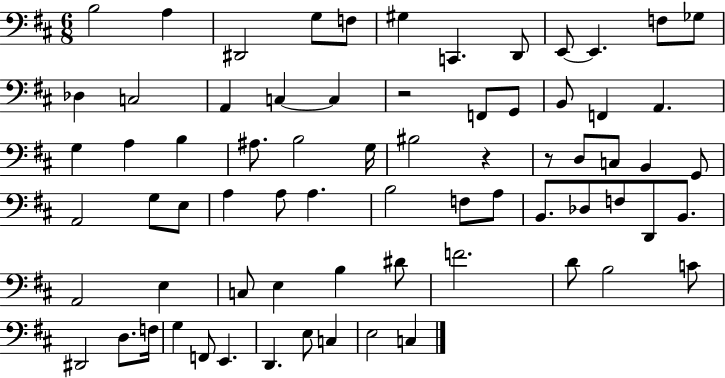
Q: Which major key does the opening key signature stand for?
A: D major